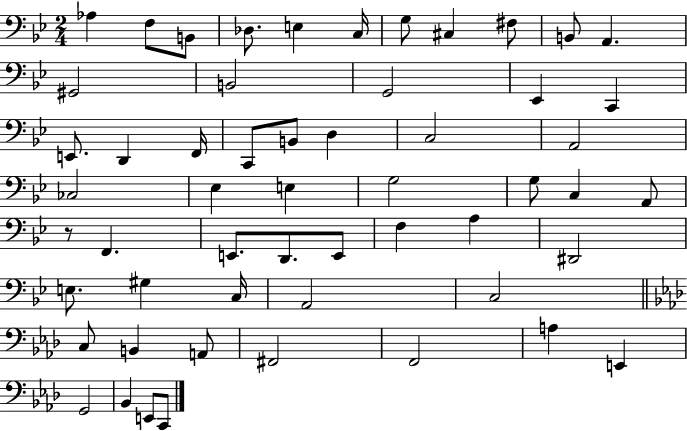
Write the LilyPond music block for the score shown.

{
  \clef bass
  \numericTimeSignature
  \time 2/4
  \key bes \major
  aes4 f8 b,8 | des8. e4 c16 | g8 cis4 fis8 | b,8 a,4. | \break gis,2 | b,2 | g,2 | ees,4 c,4 | \break e,8. d,4 f,16 | c,8 b,8 d4 | c2 | a,2 | \break ces2 | ees4 e4 | g2 | g8 c4 a,8 | \break r8 f,4. | e,8. d,8. e,8 | f4 a4 | dis,2 | \break e8. gis4 c16 | a,2 | c2 | \bar "||" \break \key aes \major c8 b,4 a,8 | fis,2 | f,2 | a4 e,4 | \break g,2 | bes,4 e,8 c,8 | \bar "|."
}